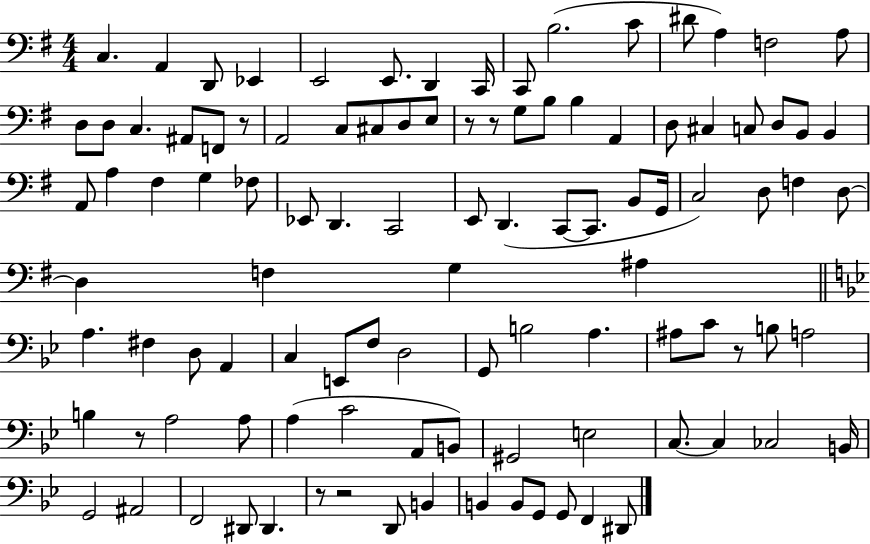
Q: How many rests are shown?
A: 7